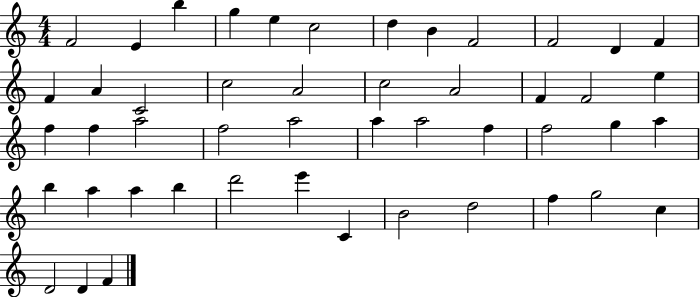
{
  \clef treble
  \numericTimeSignature
  \time 4/4
  \key c \major
  f'2 e'4 b''4 | g''4 e''4 c''2 | d''4 b'4 f'2 | f'2 d'4 f'4 | \break f'4 a'4 c'2 | c''2 a'2 | c''2 a'2 | f'4 f'2 e''4 | \break f''4 f''4 a''2 | f''2 a''2 | a''4 a''2 f''4 | f''2 g''4 a''4 | \break b''4 a''4 a''4 b''4 | d'''2 e'''4 c'4 | b'2 d''2 | f''4 g''2 c''4 | \break d'2 d'4 f'4 | \bar "|."
}